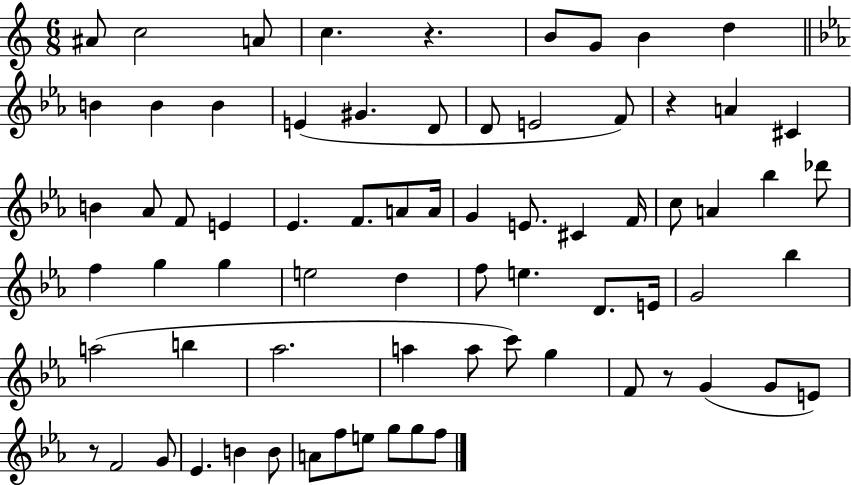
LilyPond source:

{
  \clef treble
  \numericTimeSignature
  \time 6/8
  \key c \major
  ais'8 c''2 a'8 | c''4. r4. | b'8 g'8 b'4 d''4 | \bar "||" \break \key c \minor b'4 b'4 b'4 | e'4( gis'4. d'8 | d'8 e'2 f'8) | r4 a'4 cis'4 | \break b'4 aes'8 f'8 e'4 | ees'4. f'8. a'8 a'16 | g'4 e'8. cis'4 f'16 | c''8 a'4 bes''4 des'''8 | \break f''4 g''4 g''4 | e''2 d''4 | f''8 e''4. d'8. e'16 | g'2 bes''4 | \break a''2( b''4 | aes''2. | a''4 a''8 c'''8) g''4 | f'8 r8 g'4( g'8 e'8) | \break r8 f'2 g'8 | ees'4. b'4 b'8 | a'8 f''8 e''8 g''8 g''8 f''8 | \bar "|."
}